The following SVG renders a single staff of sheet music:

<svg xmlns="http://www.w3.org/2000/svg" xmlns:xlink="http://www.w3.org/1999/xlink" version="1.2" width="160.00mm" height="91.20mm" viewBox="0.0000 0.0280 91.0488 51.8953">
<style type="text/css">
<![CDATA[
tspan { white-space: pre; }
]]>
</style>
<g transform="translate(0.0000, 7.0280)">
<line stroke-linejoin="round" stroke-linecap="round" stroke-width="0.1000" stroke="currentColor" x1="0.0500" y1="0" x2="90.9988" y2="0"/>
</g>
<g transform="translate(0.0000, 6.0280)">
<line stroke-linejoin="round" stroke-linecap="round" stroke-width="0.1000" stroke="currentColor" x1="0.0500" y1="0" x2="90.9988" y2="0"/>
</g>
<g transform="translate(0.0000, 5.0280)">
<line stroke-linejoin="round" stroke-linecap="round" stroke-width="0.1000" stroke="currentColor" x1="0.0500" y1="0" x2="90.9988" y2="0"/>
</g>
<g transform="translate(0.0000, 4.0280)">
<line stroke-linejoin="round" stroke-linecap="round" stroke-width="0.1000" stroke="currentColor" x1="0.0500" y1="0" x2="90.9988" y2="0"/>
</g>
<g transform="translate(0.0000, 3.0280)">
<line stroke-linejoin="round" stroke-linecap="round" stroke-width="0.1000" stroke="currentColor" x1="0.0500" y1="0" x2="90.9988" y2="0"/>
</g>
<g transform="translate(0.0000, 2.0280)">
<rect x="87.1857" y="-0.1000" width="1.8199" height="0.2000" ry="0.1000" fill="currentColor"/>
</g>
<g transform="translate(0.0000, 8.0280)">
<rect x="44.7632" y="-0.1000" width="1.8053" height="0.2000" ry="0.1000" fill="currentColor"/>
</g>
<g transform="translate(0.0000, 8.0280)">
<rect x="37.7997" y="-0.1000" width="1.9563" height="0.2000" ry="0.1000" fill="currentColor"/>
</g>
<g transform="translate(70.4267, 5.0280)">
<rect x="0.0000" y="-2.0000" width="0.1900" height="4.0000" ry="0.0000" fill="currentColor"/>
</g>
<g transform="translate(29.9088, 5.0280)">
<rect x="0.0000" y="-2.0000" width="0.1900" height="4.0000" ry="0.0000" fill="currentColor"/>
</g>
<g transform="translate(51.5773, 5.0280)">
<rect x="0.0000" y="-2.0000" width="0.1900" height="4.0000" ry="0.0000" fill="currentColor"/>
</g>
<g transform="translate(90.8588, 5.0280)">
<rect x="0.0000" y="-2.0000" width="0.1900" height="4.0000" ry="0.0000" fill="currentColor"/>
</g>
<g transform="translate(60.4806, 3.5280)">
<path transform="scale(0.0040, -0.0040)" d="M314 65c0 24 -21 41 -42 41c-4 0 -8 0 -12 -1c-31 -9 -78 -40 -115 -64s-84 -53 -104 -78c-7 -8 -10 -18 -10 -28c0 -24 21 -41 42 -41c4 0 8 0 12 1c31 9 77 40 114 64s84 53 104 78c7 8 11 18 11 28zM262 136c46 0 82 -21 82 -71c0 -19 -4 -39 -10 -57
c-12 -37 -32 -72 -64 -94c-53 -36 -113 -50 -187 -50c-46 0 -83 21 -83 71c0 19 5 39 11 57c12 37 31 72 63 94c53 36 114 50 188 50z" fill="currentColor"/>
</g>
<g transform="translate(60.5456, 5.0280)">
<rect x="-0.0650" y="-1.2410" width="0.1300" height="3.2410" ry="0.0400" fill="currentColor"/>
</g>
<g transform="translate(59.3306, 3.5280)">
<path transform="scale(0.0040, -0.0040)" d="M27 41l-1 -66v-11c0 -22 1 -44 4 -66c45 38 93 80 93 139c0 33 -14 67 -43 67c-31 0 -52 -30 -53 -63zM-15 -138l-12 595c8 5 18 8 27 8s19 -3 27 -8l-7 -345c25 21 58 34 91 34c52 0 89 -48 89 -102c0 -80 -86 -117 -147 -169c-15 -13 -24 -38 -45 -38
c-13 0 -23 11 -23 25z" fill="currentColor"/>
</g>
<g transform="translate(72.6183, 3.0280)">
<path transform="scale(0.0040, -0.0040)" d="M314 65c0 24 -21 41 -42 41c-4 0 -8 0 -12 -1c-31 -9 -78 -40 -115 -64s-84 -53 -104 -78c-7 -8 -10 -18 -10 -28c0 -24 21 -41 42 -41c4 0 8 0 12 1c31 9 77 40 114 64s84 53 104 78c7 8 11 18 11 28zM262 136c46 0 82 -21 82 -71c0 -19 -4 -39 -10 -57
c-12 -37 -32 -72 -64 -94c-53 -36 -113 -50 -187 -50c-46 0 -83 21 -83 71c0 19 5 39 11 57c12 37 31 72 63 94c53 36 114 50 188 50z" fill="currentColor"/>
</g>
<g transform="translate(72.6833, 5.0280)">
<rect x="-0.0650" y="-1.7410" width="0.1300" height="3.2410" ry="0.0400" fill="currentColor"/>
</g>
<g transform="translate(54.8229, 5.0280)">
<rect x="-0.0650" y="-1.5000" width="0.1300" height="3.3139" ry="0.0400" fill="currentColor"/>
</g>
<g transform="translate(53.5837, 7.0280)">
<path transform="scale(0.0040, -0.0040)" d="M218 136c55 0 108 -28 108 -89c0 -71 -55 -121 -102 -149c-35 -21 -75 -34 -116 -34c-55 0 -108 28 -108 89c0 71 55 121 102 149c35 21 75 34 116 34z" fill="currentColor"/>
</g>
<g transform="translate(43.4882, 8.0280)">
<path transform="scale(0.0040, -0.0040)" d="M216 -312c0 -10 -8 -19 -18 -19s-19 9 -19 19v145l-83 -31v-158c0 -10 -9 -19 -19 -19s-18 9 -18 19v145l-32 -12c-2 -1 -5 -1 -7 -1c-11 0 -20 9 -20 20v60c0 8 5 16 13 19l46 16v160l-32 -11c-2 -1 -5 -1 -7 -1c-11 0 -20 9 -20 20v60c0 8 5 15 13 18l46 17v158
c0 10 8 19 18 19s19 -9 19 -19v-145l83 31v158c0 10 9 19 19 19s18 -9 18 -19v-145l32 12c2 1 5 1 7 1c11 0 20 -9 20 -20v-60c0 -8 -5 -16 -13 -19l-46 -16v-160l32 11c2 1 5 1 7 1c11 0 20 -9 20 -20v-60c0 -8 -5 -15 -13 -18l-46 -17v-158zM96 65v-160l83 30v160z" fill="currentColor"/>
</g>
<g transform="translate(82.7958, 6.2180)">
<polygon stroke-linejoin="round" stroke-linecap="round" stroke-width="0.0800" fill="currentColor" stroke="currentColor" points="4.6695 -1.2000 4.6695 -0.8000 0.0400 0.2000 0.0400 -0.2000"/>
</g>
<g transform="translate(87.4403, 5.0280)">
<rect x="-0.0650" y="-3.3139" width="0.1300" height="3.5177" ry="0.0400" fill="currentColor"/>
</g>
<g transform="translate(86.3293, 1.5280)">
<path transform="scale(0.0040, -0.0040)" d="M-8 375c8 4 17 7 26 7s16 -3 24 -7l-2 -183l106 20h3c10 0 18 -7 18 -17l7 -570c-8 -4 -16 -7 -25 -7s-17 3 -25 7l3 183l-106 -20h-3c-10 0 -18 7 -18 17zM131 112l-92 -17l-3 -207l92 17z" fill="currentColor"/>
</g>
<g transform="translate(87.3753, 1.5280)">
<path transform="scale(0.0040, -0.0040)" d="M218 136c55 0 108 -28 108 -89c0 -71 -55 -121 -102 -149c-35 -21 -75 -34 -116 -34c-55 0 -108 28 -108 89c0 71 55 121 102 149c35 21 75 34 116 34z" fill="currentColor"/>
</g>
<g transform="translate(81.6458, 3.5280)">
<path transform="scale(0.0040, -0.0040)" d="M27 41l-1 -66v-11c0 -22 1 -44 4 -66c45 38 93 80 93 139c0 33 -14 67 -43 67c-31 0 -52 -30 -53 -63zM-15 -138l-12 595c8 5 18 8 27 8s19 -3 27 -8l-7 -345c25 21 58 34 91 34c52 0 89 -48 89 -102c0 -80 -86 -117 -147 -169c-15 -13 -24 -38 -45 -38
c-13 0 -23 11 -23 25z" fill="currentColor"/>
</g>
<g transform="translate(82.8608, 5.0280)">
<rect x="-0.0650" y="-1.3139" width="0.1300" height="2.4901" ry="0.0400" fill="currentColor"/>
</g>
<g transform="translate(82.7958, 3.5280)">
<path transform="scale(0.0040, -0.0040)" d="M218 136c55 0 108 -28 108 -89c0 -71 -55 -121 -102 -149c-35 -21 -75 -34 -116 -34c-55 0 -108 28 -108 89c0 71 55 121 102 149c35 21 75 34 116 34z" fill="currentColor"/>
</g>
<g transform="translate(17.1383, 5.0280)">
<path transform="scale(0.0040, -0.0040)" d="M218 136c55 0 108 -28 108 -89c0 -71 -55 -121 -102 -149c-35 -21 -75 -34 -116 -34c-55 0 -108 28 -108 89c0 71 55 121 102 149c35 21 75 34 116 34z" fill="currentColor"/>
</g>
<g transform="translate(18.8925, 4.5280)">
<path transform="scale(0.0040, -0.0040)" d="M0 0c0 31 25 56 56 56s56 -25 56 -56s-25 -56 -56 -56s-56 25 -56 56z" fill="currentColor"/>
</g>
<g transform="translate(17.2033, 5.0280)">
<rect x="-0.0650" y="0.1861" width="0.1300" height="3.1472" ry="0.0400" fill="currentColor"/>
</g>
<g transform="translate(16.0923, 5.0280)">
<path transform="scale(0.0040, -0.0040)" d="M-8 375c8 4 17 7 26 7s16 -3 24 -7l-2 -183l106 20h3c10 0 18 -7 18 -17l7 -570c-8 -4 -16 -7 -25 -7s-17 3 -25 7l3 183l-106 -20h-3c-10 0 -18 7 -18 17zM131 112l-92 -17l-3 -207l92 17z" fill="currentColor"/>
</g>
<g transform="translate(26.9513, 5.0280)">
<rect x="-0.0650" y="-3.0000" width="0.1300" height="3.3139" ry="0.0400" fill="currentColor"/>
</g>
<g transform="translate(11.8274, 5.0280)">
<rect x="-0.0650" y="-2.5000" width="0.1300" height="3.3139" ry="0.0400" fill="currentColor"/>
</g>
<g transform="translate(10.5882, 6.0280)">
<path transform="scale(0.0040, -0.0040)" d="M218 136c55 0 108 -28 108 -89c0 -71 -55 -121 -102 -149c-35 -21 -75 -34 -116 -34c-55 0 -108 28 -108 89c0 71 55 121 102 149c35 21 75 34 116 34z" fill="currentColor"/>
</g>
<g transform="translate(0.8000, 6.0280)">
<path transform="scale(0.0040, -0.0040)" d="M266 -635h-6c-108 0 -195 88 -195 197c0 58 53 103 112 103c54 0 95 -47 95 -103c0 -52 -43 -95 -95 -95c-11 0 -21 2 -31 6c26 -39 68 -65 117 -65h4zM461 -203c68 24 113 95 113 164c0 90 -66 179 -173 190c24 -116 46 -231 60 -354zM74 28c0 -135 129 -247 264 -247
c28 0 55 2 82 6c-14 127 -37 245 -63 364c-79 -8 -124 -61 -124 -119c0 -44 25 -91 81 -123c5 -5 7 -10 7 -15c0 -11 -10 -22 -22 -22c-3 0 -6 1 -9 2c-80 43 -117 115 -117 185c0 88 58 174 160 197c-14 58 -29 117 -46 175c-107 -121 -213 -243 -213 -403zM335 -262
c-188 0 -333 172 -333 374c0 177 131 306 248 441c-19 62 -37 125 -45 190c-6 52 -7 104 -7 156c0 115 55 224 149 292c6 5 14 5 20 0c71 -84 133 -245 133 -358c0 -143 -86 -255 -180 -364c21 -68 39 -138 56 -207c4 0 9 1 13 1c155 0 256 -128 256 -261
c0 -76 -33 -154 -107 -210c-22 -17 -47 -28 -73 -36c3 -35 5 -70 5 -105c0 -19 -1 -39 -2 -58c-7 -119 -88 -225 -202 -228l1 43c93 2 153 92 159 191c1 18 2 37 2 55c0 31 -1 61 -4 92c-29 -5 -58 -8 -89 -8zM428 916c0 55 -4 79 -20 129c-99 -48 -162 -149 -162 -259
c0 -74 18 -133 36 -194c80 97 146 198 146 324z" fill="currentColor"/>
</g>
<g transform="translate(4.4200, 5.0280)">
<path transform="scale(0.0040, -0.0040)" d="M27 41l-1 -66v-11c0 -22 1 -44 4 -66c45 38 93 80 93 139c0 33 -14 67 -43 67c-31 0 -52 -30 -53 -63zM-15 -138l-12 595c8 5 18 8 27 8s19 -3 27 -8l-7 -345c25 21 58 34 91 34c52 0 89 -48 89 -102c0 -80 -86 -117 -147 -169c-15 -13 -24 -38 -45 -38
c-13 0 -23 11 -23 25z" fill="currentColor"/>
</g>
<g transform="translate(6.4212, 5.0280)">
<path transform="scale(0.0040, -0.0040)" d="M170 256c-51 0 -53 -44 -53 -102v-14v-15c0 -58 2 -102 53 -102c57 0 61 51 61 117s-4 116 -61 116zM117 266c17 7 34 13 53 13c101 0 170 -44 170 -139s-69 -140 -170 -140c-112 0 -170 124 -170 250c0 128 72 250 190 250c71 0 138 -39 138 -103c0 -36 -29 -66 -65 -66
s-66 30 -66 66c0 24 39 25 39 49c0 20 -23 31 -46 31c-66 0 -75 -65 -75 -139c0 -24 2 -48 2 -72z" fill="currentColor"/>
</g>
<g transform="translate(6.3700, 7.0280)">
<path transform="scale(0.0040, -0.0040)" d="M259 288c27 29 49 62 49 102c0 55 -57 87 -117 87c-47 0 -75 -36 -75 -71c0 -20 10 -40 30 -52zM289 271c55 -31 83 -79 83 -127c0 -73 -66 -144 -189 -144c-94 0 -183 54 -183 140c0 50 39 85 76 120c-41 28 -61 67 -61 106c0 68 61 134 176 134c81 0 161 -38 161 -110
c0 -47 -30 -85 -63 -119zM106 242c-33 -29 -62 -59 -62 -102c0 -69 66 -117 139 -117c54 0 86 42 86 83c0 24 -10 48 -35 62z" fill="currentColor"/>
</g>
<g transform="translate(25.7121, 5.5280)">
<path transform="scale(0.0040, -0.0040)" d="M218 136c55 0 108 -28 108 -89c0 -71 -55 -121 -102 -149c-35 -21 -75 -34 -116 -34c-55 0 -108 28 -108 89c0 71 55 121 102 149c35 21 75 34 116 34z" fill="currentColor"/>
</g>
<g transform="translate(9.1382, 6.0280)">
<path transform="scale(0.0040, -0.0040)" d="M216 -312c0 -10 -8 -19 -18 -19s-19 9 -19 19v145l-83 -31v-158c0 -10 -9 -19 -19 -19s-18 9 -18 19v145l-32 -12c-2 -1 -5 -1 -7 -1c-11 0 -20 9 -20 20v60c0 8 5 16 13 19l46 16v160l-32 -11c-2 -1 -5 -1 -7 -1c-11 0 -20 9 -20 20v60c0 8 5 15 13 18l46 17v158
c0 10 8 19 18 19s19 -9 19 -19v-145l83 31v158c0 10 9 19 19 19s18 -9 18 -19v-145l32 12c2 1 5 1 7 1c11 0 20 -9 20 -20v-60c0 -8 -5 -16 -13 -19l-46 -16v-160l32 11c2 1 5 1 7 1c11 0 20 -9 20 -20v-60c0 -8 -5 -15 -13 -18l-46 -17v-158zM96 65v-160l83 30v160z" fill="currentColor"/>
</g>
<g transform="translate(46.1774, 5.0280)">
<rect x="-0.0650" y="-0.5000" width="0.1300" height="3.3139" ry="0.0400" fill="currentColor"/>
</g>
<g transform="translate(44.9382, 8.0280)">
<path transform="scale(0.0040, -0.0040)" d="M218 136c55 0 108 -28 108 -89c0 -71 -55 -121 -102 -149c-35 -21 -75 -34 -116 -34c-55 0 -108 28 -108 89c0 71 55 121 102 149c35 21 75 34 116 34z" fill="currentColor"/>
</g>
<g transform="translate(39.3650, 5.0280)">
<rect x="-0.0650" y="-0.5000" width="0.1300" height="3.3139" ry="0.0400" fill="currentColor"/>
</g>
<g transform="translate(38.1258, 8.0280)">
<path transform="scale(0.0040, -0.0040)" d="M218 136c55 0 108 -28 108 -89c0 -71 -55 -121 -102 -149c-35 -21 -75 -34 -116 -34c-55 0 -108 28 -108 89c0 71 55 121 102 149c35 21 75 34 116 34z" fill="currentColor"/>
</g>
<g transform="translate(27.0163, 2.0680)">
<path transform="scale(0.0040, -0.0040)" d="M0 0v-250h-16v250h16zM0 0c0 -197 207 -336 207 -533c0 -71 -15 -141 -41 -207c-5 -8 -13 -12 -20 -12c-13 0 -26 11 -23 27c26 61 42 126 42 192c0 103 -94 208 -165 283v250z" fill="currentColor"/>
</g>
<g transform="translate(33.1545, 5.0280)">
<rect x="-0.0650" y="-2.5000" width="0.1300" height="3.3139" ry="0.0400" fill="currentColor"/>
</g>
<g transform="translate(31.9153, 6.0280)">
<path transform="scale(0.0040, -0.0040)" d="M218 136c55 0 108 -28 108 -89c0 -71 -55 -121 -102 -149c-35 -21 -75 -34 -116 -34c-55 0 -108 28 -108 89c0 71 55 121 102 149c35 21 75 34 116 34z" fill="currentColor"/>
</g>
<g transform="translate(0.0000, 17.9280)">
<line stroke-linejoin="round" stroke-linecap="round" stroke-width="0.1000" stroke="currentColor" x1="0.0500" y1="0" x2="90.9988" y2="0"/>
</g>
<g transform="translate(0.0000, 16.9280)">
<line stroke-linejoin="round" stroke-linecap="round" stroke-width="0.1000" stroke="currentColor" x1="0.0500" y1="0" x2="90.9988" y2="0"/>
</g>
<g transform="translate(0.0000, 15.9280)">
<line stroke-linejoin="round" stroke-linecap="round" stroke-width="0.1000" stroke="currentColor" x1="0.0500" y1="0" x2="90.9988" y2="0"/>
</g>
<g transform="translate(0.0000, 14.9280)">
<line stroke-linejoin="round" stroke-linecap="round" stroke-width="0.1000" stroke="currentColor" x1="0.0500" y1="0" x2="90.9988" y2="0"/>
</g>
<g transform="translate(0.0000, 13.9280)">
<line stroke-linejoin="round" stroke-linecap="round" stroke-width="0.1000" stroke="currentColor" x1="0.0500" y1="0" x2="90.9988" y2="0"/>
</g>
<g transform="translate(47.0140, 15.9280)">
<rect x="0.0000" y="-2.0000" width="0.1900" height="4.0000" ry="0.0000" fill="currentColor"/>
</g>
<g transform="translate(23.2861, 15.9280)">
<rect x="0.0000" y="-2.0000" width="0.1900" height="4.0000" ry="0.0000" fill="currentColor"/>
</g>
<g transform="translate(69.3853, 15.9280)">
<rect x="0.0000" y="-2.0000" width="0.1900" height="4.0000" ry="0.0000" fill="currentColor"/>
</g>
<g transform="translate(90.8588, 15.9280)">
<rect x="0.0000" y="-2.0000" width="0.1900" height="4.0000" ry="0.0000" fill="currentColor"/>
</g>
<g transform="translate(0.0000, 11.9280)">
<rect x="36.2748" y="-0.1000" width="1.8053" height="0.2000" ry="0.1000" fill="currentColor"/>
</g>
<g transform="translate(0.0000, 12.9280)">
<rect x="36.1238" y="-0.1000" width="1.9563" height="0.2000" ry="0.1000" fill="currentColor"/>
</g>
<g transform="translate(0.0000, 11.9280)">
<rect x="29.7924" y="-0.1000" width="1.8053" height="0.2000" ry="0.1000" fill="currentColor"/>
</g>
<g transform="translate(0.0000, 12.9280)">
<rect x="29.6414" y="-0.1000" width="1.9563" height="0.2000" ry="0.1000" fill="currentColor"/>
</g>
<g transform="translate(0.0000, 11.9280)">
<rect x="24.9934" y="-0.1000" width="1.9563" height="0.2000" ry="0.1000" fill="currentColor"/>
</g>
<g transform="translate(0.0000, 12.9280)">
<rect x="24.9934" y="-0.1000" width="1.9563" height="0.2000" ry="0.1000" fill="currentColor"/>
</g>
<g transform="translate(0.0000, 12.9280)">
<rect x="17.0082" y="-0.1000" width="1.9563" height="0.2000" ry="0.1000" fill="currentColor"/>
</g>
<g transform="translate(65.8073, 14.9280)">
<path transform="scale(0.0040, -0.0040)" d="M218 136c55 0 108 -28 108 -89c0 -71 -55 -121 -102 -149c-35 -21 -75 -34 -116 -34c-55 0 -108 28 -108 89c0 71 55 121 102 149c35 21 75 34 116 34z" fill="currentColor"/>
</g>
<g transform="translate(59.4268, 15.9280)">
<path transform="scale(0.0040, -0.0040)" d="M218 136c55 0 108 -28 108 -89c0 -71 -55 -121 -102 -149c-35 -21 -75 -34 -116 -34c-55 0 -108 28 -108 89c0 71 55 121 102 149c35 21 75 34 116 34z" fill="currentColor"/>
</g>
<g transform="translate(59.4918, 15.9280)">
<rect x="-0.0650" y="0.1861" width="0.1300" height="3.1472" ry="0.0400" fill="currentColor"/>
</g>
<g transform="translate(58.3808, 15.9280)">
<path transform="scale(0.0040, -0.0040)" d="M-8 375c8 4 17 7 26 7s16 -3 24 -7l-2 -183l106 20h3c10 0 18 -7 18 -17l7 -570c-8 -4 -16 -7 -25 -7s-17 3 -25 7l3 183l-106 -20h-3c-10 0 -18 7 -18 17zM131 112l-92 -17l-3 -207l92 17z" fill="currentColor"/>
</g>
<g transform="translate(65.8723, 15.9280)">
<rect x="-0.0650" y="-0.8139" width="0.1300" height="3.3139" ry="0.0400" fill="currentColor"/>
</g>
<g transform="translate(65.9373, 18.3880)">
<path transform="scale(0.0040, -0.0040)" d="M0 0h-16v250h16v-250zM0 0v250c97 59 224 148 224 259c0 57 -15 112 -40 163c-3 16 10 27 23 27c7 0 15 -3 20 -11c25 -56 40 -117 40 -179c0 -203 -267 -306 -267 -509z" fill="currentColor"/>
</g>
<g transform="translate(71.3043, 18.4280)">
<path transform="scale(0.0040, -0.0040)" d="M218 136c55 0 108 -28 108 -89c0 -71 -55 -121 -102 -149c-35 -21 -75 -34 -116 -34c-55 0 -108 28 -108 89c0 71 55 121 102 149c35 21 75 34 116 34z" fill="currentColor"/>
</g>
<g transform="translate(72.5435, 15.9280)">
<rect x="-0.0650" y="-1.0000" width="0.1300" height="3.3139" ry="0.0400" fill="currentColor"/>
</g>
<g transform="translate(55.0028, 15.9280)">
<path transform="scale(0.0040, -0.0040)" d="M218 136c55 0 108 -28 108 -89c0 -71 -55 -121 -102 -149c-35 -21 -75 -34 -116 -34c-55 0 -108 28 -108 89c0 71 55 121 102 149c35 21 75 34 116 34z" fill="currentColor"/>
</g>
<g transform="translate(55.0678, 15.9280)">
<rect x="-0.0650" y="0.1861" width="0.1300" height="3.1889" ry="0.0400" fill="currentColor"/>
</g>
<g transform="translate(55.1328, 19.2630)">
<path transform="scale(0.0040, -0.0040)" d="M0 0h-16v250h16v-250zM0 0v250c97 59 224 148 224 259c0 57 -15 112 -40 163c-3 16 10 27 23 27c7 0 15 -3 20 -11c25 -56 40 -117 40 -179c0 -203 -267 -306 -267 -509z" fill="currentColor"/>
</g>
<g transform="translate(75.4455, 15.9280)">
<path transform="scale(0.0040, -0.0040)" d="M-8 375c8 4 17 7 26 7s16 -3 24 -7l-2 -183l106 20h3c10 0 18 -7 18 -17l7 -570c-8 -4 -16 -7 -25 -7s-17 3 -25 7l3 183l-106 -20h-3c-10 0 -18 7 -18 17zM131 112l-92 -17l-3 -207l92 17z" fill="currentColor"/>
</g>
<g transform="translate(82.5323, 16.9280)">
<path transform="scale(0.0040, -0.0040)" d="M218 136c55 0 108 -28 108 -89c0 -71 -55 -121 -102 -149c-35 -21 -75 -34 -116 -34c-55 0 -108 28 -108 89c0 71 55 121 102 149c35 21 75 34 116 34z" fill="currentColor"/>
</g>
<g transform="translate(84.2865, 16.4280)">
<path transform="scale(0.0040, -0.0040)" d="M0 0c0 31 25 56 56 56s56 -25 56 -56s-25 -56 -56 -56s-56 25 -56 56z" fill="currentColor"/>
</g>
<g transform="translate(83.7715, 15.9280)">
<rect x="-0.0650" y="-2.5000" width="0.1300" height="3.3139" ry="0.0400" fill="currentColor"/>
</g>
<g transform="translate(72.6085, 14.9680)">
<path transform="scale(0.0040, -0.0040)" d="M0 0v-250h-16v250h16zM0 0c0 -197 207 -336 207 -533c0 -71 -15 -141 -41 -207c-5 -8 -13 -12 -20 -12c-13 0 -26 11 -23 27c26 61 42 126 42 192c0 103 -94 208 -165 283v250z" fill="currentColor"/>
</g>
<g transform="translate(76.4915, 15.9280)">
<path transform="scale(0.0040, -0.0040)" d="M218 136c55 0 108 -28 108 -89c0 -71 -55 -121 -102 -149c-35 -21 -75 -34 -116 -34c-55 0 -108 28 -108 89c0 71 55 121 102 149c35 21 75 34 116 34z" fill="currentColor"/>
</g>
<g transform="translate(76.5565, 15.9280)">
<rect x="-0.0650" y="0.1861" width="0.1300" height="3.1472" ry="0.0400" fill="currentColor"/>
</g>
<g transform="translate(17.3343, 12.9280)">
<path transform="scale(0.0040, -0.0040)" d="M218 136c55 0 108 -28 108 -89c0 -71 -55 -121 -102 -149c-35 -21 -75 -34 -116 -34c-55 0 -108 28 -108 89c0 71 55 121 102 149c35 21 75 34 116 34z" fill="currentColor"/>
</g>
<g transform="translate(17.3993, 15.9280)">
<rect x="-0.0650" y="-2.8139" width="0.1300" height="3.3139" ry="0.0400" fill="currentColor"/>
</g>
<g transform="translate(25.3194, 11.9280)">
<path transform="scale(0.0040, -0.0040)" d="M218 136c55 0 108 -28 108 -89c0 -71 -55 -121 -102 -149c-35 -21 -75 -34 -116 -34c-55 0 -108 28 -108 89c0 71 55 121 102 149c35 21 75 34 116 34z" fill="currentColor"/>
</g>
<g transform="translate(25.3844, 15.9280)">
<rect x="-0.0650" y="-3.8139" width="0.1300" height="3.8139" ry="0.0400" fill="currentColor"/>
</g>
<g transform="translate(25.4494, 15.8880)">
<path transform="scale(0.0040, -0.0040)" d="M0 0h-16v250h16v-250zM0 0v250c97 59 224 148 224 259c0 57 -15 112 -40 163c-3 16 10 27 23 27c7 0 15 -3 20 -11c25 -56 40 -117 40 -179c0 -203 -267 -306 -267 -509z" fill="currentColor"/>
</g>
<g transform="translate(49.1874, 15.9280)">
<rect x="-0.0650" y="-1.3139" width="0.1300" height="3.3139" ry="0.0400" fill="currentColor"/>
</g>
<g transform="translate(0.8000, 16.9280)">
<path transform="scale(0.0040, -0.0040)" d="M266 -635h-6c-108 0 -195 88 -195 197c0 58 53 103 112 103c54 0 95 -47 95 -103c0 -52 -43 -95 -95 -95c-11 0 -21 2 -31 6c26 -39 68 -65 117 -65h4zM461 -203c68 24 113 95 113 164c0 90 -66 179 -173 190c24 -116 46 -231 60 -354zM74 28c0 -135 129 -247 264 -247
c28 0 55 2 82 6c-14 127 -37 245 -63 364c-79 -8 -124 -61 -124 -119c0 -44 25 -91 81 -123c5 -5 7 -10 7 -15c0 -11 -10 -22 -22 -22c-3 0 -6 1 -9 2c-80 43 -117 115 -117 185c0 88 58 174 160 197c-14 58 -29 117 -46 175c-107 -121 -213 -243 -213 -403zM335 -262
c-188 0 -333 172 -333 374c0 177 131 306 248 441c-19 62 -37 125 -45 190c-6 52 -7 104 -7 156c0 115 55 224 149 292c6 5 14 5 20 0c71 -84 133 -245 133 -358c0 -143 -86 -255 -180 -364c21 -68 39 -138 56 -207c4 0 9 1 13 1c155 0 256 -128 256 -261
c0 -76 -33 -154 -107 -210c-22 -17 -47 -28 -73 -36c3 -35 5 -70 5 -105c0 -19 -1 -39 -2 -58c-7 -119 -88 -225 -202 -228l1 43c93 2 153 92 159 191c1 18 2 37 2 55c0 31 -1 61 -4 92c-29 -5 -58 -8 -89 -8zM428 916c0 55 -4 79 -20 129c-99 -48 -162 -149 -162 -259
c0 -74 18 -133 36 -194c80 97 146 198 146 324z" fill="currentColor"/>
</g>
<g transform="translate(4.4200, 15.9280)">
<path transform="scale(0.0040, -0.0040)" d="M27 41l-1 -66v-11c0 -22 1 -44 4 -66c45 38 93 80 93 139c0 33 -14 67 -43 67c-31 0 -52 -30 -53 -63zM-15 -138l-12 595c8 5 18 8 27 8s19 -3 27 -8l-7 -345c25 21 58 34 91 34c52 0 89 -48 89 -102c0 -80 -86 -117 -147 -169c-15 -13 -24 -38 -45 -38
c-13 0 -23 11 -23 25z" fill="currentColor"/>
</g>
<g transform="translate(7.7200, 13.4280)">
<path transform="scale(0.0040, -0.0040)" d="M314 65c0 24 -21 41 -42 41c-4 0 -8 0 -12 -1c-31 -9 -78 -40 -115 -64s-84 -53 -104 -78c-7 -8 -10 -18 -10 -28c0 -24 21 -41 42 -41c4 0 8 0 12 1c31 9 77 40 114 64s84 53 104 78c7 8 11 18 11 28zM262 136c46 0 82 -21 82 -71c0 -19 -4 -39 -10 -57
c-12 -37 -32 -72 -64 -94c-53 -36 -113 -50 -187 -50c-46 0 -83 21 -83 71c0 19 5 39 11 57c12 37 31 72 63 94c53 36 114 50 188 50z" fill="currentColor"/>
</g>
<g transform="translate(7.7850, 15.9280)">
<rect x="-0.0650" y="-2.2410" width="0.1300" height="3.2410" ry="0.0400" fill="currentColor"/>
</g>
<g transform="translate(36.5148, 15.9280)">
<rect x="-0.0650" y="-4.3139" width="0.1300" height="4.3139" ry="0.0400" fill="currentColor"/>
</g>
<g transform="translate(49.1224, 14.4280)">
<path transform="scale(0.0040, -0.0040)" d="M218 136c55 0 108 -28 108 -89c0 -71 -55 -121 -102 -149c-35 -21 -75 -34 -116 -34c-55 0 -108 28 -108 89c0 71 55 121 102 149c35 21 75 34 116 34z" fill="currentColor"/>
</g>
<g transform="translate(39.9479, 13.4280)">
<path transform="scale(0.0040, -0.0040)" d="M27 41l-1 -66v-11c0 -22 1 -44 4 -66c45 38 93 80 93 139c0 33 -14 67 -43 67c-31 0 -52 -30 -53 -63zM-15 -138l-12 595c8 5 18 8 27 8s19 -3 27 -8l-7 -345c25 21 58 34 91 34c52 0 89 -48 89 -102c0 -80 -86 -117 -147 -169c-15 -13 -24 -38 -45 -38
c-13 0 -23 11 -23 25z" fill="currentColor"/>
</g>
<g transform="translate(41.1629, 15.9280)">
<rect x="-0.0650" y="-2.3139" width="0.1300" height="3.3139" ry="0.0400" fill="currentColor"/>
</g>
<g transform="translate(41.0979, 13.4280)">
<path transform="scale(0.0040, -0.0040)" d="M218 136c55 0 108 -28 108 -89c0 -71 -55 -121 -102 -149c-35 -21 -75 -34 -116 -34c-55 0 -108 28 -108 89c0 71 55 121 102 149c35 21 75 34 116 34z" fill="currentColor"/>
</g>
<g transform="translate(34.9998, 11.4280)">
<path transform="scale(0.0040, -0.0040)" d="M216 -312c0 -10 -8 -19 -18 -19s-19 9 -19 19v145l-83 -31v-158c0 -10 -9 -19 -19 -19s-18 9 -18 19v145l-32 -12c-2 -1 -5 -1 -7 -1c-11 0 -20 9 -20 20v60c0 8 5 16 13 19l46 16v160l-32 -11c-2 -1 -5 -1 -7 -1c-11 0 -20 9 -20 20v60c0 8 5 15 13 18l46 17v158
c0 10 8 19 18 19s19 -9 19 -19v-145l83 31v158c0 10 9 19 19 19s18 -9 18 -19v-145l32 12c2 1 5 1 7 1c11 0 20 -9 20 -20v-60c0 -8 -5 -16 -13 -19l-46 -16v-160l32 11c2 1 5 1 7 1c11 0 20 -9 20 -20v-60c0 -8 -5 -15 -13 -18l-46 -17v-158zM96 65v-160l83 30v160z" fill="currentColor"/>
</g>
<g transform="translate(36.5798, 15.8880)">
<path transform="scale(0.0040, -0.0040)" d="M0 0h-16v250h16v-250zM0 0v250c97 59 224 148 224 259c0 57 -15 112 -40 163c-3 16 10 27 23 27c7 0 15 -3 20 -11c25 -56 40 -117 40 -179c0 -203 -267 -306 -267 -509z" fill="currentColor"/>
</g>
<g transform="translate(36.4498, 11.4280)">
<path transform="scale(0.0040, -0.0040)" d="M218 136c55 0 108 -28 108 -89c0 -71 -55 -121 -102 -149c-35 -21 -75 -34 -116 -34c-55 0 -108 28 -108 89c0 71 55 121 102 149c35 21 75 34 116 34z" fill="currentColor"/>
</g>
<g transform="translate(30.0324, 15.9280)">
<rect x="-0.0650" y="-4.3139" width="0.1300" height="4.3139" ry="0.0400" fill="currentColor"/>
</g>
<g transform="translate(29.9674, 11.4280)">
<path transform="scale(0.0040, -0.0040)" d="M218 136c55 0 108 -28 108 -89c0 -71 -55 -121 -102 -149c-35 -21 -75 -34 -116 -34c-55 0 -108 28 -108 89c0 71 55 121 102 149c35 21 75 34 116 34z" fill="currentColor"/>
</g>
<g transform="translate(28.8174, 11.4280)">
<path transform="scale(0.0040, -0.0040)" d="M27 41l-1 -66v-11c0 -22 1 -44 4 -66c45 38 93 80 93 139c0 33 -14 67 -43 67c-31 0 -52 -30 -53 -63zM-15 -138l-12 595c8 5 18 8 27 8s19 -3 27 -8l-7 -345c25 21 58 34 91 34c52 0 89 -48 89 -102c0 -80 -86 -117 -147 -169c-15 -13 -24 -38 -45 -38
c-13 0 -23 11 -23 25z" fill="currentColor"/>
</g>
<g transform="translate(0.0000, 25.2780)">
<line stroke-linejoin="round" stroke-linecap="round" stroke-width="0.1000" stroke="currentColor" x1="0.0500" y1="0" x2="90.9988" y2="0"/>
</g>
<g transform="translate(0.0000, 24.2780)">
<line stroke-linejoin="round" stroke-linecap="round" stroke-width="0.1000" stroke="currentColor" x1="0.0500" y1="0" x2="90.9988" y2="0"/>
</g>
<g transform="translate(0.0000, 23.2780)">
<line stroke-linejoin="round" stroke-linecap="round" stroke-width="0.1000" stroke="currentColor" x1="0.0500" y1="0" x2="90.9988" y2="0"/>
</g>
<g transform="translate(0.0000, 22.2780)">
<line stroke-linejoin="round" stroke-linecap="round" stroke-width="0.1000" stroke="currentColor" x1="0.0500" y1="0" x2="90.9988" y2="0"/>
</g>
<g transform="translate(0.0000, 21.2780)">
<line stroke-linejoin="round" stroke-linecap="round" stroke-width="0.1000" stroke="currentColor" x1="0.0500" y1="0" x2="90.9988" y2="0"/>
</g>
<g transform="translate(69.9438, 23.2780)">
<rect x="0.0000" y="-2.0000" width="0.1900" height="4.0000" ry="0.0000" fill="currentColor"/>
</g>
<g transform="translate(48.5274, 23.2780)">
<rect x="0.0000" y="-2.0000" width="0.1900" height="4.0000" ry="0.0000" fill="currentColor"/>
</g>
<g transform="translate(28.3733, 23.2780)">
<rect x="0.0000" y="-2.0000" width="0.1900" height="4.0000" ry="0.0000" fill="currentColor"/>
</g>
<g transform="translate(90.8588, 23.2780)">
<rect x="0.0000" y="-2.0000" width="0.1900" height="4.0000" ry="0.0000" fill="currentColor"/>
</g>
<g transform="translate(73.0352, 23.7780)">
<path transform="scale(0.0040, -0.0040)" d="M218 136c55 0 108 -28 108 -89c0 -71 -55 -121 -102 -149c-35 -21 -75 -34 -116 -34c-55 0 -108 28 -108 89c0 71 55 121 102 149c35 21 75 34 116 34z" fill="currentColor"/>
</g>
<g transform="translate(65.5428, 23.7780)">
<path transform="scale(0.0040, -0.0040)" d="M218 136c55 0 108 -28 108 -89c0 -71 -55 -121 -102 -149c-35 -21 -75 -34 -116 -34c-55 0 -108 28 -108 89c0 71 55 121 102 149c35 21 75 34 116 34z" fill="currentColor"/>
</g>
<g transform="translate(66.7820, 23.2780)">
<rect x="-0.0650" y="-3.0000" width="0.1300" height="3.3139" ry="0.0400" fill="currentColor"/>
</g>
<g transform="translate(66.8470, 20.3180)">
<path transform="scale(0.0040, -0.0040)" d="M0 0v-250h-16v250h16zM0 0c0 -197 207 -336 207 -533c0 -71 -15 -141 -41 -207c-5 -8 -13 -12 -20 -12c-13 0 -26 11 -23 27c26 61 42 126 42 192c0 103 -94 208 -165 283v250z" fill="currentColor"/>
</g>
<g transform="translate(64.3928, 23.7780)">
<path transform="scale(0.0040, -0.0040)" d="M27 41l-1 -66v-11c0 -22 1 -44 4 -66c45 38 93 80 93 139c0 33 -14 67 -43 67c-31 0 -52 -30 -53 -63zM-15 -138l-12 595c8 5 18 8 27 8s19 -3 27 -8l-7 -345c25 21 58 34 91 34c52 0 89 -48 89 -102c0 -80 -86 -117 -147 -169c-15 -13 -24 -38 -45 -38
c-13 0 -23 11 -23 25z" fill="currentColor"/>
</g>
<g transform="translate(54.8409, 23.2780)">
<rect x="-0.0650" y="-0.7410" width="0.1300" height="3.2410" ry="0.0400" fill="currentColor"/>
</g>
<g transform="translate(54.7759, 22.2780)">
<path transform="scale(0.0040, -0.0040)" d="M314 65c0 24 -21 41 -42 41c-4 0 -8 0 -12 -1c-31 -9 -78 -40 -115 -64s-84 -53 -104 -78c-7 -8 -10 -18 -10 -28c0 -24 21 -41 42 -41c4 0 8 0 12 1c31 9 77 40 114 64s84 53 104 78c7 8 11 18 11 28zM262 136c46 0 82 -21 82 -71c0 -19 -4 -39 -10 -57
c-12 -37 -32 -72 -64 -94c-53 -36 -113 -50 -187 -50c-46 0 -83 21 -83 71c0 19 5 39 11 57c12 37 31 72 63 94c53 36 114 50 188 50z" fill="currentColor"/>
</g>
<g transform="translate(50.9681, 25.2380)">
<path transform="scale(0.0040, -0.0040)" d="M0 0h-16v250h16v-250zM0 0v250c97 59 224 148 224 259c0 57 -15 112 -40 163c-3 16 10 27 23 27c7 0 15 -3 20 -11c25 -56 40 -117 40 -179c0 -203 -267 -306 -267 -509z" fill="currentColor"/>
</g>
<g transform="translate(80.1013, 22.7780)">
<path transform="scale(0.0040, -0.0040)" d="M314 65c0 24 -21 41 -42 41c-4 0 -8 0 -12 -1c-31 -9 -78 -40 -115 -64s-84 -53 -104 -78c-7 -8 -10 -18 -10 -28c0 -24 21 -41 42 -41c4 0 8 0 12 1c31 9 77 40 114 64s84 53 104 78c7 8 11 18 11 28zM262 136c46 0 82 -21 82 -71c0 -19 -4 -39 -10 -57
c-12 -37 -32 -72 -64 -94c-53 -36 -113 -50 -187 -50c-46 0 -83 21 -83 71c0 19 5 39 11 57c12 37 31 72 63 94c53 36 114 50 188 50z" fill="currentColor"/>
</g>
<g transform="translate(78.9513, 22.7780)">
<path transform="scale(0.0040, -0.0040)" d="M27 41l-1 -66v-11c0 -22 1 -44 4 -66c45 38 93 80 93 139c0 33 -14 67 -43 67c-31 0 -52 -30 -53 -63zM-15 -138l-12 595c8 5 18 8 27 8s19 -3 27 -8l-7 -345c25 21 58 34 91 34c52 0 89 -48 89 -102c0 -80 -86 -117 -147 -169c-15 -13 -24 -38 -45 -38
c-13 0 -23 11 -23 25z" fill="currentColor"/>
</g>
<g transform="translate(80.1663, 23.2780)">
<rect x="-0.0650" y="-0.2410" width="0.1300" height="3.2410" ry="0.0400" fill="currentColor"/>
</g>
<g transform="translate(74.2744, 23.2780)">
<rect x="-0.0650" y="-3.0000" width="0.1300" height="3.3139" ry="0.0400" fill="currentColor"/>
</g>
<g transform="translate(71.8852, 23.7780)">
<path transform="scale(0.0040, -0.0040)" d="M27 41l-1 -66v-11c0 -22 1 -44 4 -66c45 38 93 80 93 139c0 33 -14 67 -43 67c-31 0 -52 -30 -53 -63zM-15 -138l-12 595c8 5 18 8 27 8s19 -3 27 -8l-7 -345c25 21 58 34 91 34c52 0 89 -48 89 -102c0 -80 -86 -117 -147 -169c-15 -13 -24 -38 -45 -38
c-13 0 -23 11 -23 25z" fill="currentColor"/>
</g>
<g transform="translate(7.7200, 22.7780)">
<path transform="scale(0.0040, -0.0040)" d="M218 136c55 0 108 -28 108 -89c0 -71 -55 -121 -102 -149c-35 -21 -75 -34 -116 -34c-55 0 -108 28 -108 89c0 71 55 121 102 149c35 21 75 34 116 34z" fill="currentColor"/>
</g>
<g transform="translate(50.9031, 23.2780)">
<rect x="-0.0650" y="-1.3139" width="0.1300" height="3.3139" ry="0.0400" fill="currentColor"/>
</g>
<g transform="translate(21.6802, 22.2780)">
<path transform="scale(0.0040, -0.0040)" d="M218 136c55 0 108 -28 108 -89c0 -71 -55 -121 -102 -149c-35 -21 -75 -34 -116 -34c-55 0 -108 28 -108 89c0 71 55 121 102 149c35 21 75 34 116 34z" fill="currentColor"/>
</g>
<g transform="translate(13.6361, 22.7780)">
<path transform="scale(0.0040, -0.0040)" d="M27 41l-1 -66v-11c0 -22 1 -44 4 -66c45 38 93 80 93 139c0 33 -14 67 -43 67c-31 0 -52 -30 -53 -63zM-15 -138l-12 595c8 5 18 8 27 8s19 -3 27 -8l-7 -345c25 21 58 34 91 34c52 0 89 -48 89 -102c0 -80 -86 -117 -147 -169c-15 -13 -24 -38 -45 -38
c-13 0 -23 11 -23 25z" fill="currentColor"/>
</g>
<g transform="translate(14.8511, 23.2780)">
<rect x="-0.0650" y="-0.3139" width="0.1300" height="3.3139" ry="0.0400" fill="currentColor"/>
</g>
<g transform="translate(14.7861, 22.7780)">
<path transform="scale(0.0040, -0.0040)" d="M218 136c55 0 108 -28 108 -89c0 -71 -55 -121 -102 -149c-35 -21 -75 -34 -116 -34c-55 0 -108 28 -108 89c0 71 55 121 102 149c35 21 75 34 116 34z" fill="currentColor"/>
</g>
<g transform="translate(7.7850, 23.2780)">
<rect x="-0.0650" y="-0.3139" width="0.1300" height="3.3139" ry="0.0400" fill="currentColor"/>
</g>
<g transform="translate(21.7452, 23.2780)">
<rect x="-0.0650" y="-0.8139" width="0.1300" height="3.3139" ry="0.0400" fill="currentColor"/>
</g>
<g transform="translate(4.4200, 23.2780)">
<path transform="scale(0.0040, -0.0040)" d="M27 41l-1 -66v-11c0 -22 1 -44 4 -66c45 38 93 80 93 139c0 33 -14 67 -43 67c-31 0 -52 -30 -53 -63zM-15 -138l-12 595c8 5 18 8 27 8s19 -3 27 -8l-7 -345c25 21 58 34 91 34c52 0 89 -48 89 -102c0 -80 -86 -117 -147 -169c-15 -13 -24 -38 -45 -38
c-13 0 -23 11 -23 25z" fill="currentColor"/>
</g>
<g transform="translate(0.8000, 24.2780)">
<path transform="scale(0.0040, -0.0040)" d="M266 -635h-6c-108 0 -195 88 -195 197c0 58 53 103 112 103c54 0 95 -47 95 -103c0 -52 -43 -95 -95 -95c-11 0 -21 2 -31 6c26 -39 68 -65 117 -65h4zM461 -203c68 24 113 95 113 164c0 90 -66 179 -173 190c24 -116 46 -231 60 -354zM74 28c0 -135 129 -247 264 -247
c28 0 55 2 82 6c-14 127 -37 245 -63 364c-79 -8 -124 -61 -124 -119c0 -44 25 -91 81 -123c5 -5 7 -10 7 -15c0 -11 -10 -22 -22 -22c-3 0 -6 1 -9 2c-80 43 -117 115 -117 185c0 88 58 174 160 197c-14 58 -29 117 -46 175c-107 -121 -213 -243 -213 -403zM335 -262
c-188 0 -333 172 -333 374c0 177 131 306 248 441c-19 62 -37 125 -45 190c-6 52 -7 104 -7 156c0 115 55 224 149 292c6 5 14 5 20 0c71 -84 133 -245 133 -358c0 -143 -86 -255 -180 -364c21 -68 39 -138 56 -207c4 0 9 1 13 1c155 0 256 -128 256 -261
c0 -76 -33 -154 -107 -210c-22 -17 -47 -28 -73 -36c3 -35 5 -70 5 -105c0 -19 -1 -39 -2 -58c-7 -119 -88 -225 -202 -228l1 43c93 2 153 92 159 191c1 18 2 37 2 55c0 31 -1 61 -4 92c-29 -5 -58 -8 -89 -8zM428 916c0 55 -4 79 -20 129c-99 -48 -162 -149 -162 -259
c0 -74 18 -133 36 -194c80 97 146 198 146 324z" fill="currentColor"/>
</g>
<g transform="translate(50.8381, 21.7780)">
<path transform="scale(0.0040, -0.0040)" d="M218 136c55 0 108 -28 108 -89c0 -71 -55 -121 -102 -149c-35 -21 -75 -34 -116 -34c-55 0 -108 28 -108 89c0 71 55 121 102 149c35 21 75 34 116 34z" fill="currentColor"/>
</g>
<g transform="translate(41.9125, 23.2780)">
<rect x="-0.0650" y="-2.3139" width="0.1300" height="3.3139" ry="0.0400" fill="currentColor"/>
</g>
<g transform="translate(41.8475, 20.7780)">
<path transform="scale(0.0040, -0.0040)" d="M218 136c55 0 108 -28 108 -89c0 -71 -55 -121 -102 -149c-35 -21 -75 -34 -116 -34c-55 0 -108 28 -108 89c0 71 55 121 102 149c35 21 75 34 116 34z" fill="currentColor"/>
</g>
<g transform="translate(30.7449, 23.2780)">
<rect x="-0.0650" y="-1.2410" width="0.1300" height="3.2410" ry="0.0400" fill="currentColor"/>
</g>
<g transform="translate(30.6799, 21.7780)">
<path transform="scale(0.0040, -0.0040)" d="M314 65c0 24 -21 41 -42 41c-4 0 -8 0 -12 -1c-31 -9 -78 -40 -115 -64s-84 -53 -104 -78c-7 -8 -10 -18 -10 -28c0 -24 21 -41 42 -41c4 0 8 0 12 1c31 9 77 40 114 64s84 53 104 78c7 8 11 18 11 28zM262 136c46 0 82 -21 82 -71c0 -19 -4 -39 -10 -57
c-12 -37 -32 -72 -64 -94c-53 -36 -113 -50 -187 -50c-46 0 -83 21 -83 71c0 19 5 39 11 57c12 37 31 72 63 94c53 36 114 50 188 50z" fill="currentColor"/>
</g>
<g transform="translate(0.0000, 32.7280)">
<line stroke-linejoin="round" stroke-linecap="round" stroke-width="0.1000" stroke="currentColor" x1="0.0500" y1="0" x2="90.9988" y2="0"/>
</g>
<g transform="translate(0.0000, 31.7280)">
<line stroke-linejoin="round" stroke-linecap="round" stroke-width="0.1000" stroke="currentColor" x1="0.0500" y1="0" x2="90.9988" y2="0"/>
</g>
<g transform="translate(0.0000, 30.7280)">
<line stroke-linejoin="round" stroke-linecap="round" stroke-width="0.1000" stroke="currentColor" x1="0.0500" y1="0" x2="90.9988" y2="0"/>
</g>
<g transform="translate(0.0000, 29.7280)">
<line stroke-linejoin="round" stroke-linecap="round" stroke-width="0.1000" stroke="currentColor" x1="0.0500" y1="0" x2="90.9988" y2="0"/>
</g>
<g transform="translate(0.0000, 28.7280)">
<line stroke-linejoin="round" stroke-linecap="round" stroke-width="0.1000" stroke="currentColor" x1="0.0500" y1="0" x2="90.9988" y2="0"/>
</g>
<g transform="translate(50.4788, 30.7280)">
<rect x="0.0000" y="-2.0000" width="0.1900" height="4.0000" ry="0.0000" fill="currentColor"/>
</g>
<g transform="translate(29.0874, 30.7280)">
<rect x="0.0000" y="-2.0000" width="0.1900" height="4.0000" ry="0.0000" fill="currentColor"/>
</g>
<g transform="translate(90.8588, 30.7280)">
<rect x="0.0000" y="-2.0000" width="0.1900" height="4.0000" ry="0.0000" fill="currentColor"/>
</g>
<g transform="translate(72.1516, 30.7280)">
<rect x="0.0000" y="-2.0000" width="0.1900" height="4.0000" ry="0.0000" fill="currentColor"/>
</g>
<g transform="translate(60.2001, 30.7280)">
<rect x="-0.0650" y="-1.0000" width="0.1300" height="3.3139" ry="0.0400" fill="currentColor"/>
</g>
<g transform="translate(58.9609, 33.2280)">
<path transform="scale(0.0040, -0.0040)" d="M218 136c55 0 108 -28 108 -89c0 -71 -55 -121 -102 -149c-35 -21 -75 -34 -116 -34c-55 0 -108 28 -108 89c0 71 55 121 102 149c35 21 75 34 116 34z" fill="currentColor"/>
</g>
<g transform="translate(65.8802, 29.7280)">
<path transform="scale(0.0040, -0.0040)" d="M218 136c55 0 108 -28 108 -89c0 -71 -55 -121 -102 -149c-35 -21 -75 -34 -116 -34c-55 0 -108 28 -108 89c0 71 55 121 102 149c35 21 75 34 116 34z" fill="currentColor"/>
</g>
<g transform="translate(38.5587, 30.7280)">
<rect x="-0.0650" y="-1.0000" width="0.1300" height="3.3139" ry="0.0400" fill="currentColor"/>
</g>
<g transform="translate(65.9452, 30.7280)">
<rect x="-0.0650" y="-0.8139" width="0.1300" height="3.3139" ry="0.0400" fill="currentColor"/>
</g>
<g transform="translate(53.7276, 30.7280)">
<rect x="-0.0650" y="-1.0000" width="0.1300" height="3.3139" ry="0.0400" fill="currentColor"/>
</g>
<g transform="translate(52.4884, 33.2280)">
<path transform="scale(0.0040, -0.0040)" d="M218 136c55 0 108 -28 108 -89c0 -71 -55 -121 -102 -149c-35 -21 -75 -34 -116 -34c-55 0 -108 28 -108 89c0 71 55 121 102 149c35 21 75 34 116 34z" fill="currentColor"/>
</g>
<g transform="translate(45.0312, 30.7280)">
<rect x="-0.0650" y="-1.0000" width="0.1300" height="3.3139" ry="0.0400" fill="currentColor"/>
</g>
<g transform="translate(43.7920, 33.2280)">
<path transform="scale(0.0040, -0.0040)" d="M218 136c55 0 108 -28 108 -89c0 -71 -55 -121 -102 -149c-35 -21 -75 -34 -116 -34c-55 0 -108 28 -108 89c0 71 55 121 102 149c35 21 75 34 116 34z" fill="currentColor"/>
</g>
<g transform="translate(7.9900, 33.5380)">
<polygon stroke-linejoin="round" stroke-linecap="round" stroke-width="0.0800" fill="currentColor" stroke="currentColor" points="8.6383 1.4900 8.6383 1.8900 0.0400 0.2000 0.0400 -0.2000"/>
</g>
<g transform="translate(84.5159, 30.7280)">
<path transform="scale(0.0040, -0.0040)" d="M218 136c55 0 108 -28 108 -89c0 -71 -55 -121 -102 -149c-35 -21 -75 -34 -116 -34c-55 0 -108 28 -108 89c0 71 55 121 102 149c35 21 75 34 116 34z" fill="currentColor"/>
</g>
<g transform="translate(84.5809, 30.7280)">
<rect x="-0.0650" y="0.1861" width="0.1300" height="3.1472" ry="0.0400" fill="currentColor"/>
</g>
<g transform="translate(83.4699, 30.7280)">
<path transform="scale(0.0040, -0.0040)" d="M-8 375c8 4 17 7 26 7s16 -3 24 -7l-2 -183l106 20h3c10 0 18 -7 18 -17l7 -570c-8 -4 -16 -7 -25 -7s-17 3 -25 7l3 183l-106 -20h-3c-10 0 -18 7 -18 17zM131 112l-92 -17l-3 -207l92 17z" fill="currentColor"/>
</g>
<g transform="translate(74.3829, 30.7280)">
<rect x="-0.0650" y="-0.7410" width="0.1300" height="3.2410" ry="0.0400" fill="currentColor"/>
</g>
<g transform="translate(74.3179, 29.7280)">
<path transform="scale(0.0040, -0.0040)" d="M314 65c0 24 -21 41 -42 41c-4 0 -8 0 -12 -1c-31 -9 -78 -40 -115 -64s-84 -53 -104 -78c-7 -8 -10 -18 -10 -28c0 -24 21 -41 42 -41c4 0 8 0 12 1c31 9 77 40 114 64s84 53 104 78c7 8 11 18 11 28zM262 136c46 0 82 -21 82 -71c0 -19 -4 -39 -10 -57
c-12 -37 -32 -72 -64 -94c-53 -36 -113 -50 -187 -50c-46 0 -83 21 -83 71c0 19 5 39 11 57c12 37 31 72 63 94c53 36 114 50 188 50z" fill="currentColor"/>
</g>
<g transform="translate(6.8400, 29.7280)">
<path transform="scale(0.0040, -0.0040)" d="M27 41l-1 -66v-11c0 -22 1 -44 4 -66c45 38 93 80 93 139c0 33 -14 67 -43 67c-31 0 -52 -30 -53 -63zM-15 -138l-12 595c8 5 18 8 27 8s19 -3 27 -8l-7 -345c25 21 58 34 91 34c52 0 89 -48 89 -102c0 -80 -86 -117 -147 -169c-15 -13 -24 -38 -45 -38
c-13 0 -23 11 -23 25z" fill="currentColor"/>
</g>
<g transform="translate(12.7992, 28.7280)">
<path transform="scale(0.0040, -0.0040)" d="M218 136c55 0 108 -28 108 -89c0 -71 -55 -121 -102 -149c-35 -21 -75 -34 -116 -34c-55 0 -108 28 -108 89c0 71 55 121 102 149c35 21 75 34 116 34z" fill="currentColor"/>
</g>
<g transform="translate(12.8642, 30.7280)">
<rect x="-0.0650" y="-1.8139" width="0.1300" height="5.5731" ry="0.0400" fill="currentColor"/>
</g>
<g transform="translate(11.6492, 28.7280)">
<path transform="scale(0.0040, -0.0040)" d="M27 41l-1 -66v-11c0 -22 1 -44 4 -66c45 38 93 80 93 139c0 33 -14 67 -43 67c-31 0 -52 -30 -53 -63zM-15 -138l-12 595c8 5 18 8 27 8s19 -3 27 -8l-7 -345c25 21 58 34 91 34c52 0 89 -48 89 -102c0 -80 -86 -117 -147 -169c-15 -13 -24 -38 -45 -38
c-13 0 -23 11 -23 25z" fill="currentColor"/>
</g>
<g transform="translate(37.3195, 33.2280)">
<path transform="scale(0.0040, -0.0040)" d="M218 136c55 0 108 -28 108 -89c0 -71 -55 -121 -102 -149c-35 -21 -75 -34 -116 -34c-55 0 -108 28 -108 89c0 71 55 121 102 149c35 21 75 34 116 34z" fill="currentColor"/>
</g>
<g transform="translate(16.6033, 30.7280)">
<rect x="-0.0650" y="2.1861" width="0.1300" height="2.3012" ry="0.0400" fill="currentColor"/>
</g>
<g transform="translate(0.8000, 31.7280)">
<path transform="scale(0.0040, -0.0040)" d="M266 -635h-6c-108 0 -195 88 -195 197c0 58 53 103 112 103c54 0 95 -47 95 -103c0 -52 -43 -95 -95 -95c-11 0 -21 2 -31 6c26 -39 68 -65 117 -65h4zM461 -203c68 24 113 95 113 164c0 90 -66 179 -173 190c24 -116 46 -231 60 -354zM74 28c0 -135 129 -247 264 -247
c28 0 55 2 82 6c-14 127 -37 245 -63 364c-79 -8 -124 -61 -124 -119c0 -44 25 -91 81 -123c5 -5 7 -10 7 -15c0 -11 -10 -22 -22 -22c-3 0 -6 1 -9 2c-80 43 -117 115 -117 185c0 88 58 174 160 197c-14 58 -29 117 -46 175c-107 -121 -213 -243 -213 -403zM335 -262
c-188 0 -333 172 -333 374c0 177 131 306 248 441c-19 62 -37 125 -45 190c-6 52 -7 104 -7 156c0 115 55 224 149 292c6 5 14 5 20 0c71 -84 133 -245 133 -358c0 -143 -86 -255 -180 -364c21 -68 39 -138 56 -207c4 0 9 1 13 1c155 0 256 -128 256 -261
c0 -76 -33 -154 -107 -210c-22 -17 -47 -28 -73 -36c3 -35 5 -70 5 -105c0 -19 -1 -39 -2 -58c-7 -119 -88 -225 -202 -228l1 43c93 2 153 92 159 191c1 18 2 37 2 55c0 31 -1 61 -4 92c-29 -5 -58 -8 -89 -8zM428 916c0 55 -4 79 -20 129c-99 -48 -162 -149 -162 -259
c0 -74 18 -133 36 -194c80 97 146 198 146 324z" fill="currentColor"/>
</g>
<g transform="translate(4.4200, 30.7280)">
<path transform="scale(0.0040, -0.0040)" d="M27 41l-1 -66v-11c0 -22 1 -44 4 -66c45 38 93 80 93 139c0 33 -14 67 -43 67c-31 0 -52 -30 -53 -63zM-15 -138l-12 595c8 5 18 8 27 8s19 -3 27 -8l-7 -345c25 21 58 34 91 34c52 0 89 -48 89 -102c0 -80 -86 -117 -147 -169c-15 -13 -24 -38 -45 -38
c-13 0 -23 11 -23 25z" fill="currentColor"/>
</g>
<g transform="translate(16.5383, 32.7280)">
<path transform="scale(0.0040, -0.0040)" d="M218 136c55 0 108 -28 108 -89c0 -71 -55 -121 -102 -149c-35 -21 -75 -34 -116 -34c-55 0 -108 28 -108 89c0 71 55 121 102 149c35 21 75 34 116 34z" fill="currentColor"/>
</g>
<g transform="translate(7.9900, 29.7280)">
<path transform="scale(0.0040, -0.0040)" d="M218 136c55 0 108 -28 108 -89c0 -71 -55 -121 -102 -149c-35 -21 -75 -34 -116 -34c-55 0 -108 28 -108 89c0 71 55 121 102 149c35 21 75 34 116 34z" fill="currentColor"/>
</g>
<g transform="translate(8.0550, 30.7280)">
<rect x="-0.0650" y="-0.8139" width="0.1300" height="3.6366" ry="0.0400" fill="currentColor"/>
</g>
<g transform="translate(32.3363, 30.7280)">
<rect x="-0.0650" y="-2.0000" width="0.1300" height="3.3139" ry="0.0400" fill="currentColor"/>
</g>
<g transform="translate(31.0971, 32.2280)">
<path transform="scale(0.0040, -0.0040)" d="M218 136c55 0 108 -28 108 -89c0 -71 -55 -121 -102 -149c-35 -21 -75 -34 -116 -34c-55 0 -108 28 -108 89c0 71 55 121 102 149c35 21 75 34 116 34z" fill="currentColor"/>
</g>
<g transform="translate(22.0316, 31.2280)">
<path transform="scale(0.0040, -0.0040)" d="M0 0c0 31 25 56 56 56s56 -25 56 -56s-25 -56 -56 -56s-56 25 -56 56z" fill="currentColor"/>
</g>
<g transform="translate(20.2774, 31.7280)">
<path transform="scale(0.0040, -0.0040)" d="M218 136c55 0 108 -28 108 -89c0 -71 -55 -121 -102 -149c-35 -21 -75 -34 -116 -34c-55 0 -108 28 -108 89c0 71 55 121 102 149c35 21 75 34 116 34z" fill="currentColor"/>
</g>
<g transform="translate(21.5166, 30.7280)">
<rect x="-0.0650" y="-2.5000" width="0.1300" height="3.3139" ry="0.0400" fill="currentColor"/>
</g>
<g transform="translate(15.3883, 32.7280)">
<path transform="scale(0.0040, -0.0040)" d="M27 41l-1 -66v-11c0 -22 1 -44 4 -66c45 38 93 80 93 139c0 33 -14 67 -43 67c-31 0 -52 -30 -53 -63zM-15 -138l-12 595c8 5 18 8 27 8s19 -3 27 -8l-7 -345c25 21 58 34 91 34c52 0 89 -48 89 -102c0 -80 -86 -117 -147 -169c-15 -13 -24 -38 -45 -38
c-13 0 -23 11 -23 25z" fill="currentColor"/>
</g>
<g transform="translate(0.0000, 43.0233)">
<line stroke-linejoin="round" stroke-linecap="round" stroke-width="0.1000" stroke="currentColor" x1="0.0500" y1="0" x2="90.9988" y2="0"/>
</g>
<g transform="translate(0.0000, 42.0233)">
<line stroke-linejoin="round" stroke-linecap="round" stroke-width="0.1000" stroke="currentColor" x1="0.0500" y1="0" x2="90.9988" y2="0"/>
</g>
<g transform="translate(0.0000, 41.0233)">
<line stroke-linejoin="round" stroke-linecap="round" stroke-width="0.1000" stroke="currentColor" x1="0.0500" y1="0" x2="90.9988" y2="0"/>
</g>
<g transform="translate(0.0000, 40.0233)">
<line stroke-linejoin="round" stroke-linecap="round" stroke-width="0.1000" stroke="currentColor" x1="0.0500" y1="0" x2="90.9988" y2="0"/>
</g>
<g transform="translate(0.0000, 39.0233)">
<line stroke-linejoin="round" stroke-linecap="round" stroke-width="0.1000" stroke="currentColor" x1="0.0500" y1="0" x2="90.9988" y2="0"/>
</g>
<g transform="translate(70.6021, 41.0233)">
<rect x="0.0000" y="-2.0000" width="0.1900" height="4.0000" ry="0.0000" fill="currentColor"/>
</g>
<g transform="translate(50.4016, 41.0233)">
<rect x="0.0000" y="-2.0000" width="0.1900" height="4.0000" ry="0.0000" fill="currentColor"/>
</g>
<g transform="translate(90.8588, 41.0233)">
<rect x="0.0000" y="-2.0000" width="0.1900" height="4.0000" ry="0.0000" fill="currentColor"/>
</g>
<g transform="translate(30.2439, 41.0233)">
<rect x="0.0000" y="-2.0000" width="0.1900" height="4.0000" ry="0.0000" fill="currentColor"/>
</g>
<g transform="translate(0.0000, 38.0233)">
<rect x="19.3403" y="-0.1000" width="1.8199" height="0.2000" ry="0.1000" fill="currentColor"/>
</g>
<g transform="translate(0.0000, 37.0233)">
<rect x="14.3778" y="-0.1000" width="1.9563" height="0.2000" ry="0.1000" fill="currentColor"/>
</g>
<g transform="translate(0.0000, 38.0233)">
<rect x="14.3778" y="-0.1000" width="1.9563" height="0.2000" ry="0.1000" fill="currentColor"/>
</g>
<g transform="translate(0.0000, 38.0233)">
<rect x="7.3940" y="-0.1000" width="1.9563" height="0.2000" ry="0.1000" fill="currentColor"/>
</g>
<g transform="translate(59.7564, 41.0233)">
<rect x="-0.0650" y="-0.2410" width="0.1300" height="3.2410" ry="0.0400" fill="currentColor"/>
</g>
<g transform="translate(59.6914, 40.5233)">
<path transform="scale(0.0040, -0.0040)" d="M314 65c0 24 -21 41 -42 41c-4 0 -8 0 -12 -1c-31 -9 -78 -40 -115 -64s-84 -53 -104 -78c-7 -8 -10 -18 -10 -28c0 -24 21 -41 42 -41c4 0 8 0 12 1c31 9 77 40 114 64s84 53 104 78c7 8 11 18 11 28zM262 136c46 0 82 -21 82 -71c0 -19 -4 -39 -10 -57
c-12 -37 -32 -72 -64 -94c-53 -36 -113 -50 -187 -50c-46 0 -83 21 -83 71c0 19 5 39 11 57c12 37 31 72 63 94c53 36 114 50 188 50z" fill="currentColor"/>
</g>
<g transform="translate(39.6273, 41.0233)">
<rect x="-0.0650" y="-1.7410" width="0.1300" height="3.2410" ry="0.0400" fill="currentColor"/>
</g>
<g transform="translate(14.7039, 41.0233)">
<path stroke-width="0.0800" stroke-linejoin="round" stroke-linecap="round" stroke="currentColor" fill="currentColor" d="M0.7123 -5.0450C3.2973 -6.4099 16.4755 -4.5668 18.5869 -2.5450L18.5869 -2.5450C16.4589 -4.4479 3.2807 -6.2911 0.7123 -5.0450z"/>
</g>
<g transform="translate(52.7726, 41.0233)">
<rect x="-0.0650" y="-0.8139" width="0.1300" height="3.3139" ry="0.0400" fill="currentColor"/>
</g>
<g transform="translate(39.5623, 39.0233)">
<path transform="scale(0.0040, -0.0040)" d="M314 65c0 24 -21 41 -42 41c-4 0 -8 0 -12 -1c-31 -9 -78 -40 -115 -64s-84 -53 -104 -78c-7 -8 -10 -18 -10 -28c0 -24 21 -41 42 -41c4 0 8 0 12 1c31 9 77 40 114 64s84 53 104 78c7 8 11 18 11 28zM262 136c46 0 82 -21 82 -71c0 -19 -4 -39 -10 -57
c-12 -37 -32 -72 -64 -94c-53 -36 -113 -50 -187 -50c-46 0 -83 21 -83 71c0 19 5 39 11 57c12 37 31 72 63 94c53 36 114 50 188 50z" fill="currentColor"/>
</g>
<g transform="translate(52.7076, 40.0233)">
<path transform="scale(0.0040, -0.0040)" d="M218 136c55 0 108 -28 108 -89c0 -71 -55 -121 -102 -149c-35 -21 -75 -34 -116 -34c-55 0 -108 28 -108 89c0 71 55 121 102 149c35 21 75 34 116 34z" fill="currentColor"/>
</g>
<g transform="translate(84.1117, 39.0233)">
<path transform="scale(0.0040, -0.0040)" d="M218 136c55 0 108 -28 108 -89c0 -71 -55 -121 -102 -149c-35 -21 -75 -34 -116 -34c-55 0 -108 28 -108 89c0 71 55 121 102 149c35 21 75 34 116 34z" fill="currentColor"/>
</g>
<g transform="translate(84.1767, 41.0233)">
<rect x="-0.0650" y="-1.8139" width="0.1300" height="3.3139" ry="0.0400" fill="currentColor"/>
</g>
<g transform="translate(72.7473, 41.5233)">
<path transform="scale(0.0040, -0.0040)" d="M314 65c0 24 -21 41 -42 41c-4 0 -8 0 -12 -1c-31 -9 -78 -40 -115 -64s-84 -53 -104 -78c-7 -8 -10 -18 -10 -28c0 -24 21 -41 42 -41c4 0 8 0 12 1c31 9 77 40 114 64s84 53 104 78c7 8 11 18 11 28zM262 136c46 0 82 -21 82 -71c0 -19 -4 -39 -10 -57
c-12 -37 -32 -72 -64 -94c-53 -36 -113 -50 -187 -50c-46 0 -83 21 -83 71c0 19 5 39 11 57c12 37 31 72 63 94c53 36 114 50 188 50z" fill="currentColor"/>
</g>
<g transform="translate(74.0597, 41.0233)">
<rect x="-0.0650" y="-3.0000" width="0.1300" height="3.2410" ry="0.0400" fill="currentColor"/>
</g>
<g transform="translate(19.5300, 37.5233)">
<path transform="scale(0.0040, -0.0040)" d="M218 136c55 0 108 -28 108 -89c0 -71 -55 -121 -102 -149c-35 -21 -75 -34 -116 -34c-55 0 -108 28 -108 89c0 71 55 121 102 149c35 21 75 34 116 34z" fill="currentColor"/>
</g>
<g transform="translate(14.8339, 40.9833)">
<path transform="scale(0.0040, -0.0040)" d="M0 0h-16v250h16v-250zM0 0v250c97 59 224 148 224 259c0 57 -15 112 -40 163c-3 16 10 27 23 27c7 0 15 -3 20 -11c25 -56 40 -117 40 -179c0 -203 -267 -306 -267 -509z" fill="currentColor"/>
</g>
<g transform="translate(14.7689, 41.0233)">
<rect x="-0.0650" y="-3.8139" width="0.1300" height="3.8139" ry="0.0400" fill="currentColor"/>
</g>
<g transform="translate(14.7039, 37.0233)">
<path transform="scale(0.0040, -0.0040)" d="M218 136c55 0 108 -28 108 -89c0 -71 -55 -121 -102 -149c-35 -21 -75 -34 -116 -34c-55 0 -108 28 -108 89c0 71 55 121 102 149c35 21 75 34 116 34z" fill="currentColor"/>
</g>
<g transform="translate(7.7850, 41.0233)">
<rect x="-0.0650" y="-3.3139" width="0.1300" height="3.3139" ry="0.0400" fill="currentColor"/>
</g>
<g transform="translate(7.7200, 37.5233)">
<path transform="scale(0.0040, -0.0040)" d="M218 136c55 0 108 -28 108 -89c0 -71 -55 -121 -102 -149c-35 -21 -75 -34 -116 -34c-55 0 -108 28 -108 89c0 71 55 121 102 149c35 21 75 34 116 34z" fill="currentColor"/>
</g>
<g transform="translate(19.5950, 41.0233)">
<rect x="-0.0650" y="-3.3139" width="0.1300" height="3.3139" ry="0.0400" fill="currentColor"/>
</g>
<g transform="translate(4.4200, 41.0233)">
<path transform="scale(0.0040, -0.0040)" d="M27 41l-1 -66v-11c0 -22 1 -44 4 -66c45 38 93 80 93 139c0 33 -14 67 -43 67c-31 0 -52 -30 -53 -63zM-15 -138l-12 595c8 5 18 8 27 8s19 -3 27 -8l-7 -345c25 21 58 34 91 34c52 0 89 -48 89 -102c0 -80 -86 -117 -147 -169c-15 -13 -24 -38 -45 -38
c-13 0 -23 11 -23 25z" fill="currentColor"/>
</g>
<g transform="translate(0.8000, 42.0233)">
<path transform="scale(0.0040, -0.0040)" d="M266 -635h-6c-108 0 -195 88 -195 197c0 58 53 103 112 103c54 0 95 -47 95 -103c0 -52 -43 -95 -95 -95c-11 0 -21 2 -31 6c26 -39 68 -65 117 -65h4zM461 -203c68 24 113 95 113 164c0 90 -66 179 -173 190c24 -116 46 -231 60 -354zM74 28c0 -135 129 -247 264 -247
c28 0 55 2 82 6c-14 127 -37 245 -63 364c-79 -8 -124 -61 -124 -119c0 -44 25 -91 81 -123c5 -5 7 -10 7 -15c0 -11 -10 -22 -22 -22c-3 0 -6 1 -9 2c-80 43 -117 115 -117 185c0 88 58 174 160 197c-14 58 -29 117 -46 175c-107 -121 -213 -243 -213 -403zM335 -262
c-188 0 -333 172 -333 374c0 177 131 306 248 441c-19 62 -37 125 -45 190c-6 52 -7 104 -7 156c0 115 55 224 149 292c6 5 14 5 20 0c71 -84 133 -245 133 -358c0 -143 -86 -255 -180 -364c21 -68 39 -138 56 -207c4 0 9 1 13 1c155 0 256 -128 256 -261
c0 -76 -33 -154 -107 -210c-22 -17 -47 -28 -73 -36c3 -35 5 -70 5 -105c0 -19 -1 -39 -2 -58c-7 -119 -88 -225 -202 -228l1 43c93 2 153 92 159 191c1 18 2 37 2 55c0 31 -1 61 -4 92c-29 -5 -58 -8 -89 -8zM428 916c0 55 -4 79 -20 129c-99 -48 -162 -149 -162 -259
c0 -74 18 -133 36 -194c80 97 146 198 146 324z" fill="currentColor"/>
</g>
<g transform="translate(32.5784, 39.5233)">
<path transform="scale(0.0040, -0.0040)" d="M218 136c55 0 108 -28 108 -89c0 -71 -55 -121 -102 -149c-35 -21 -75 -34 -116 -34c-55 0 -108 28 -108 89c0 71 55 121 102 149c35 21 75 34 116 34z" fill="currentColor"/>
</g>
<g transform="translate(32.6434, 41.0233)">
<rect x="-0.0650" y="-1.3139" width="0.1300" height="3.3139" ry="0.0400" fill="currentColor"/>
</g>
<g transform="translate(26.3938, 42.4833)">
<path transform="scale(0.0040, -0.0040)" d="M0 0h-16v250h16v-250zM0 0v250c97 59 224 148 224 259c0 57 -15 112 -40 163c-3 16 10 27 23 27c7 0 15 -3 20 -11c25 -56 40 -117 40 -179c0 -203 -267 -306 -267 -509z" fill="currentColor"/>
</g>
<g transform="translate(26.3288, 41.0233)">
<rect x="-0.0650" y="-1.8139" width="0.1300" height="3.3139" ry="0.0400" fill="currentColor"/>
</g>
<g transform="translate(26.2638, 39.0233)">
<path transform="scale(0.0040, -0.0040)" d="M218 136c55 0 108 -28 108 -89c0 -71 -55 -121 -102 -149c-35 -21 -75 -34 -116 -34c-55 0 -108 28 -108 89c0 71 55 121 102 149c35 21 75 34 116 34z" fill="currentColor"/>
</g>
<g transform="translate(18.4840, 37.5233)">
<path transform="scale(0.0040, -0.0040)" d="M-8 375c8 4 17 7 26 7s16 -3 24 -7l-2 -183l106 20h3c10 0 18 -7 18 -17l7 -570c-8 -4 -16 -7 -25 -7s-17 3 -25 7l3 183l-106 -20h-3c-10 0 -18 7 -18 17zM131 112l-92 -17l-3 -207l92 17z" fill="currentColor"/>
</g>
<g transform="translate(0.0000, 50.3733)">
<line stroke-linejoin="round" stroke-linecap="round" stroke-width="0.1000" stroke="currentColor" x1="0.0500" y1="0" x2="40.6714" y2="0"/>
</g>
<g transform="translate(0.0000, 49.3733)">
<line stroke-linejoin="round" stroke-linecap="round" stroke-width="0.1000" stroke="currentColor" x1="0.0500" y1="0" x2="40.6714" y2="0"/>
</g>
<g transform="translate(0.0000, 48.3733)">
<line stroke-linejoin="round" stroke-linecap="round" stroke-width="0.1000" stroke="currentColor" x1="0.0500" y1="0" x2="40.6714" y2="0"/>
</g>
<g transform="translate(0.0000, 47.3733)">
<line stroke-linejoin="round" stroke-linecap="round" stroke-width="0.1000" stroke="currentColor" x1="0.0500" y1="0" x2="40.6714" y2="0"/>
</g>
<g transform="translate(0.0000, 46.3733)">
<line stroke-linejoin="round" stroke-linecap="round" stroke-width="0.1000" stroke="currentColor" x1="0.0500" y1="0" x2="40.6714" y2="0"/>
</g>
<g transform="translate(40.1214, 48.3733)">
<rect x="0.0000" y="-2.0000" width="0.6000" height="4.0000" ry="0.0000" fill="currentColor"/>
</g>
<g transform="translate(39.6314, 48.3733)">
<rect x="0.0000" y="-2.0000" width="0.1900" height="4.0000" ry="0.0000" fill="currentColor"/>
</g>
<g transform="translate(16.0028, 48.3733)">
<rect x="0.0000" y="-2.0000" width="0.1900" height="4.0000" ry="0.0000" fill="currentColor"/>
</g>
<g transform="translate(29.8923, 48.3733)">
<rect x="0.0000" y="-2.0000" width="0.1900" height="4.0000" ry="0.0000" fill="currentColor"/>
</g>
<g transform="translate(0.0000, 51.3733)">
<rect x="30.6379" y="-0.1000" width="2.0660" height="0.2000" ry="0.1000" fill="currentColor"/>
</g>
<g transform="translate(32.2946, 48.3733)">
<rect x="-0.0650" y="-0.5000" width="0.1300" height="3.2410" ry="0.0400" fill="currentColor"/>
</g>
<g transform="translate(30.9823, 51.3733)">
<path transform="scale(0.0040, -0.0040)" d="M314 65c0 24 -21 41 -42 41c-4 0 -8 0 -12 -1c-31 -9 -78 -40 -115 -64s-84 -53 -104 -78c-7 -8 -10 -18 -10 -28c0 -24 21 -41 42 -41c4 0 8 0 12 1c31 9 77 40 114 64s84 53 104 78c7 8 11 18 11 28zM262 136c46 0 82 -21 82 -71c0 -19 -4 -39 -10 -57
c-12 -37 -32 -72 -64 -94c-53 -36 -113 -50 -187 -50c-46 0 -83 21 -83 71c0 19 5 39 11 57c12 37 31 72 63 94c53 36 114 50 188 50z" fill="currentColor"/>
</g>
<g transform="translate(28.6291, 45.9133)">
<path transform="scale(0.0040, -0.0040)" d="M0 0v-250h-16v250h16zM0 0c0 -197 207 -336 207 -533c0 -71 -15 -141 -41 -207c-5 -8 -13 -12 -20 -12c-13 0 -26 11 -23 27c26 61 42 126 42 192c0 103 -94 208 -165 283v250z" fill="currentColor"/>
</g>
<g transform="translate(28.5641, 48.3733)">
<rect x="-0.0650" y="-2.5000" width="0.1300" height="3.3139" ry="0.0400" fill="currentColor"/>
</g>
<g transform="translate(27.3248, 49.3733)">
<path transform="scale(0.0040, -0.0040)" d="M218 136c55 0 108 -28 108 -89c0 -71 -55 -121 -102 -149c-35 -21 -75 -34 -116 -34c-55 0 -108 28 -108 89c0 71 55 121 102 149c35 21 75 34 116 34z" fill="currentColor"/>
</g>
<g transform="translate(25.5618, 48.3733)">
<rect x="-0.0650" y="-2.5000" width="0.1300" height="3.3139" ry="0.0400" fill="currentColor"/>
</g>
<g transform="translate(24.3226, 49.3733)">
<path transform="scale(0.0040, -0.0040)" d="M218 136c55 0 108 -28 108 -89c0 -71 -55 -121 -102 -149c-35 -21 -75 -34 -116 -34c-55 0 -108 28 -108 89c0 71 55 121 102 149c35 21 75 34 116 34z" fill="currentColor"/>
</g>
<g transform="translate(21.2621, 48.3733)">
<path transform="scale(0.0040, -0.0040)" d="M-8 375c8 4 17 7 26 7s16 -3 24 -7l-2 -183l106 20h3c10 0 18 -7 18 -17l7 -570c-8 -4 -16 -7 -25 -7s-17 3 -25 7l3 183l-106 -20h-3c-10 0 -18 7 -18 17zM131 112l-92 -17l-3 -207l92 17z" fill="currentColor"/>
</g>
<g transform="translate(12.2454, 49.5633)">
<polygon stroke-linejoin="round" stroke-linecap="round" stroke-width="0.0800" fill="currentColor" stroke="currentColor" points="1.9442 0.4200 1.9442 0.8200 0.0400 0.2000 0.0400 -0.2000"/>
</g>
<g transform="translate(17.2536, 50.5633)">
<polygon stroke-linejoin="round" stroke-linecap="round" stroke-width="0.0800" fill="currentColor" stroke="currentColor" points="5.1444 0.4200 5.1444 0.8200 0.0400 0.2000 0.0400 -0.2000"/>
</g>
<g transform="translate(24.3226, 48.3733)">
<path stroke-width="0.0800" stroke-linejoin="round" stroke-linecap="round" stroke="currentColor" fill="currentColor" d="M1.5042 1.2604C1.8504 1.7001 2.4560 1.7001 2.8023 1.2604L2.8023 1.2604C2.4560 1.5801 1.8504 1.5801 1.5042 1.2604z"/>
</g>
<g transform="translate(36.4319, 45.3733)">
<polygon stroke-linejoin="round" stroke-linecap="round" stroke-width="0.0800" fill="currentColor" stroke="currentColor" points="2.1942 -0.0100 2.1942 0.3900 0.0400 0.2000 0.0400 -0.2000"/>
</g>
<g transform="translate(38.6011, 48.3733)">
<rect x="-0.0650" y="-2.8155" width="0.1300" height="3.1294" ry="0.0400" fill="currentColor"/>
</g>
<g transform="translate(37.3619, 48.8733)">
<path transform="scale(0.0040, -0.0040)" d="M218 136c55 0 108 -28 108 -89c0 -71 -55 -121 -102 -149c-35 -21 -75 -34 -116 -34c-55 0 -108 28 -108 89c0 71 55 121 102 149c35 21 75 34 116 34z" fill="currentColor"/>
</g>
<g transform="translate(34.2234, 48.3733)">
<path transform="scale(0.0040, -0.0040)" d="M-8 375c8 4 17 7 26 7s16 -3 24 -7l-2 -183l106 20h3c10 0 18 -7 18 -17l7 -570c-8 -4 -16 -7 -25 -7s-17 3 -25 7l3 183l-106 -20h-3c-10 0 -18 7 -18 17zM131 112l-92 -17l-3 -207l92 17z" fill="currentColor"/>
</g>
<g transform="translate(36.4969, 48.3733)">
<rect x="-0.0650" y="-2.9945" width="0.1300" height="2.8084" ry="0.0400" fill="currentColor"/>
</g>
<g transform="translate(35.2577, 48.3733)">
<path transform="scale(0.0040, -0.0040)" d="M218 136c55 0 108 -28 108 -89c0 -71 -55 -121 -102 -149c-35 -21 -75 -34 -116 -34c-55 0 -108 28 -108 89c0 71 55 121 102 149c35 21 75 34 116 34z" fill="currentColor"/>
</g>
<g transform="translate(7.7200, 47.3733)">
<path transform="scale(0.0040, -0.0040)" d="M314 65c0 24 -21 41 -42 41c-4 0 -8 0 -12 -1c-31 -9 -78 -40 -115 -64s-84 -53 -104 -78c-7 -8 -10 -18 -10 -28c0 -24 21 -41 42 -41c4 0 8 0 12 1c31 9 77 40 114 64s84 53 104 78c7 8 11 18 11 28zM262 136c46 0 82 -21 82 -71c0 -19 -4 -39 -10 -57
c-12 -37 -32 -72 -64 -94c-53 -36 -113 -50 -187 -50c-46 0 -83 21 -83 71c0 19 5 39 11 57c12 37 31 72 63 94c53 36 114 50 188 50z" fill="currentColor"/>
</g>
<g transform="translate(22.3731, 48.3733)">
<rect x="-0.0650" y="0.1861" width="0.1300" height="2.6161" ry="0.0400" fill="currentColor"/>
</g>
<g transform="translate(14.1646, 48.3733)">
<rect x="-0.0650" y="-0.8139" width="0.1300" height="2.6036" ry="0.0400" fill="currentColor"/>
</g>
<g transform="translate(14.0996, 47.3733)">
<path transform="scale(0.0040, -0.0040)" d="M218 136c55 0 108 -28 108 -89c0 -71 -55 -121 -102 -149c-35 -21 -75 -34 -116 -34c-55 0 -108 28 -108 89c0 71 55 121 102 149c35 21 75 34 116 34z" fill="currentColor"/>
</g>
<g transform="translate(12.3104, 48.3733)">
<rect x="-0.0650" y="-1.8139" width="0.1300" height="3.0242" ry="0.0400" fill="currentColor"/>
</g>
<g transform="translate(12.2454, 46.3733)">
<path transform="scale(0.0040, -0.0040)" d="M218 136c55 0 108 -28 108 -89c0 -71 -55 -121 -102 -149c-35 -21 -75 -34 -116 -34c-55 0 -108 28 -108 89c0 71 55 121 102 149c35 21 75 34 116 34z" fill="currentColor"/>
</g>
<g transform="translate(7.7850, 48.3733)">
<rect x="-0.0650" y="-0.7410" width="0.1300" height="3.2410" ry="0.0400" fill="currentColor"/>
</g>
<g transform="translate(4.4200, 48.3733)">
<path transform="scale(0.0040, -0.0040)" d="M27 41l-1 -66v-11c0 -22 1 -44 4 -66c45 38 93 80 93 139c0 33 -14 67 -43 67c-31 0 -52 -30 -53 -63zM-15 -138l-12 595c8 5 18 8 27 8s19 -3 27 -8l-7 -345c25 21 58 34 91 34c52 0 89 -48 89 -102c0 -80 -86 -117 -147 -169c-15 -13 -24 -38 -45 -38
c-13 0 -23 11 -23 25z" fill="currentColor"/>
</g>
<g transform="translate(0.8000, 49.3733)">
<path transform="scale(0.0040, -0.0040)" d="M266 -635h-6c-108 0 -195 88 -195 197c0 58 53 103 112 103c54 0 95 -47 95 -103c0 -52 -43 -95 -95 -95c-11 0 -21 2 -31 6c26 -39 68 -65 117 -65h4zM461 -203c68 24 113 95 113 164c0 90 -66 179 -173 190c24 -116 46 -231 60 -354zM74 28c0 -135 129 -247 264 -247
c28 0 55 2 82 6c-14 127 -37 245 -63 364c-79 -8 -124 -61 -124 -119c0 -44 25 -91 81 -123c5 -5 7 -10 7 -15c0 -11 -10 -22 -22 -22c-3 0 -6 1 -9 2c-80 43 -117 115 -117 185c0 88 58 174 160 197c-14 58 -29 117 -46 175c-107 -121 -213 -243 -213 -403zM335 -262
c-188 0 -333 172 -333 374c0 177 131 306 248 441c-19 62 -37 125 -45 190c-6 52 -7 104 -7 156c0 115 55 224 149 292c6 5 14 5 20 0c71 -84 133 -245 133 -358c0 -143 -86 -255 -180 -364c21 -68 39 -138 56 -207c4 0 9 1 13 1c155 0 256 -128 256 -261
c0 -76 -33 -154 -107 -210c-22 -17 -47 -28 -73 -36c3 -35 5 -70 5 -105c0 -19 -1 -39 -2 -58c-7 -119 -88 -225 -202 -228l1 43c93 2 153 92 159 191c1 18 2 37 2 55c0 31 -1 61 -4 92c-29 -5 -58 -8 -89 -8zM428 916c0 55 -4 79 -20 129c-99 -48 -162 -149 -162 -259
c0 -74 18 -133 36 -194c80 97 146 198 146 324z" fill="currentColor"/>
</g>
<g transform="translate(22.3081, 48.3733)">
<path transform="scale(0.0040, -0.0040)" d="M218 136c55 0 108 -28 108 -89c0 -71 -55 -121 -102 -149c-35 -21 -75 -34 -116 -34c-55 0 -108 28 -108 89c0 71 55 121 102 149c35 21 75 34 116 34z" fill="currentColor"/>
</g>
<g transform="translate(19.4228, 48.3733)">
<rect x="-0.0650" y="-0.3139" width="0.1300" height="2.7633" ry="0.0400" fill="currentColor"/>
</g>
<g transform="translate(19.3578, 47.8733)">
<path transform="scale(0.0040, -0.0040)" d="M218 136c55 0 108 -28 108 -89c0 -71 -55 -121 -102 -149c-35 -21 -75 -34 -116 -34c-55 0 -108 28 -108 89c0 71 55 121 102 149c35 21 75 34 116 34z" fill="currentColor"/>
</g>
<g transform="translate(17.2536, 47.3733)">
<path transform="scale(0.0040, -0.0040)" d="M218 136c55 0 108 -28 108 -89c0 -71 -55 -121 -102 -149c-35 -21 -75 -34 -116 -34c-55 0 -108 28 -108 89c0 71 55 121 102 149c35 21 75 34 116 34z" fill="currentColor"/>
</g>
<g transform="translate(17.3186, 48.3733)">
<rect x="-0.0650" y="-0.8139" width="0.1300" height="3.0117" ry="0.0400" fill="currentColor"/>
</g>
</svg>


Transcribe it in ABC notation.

X:1
T:
M:6/8
L:1/8
K:F
^G2 =B3 A | G2 C2 ^C2 | E2 _e4 | f4 _e =b |
g4 a2 | c' _d'2 ^d' _g2 | e2 B =B2 d | D =B2 G3 |
c2 _c2 d2 | e4 g2 | e d4 _A | _A2 _c4 |
_d _f _E G3 | F2 D2 D2 | D2 D2 d2 | d4 =B2 |
b2 (c' =b2 f | e2) f4 | d2 c4 | A4 f2 |
d4 f d | d c =B G2- G | C4 =B A |]